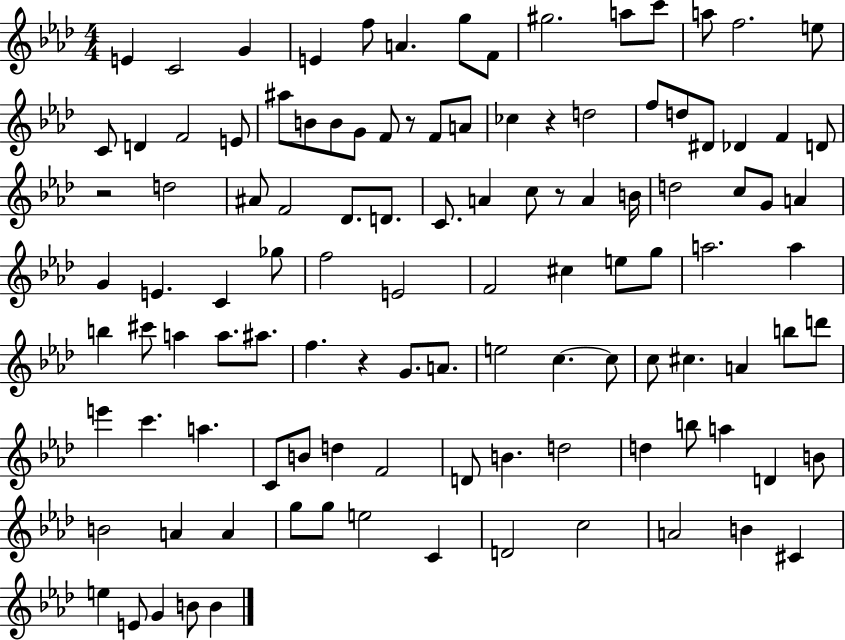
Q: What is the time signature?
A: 4/4